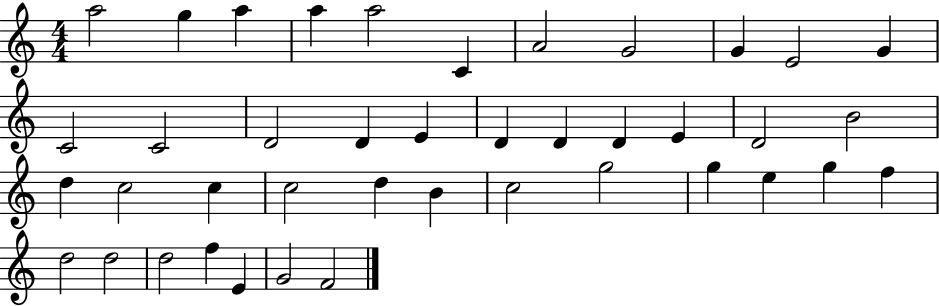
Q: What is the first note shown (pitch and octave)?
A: A5